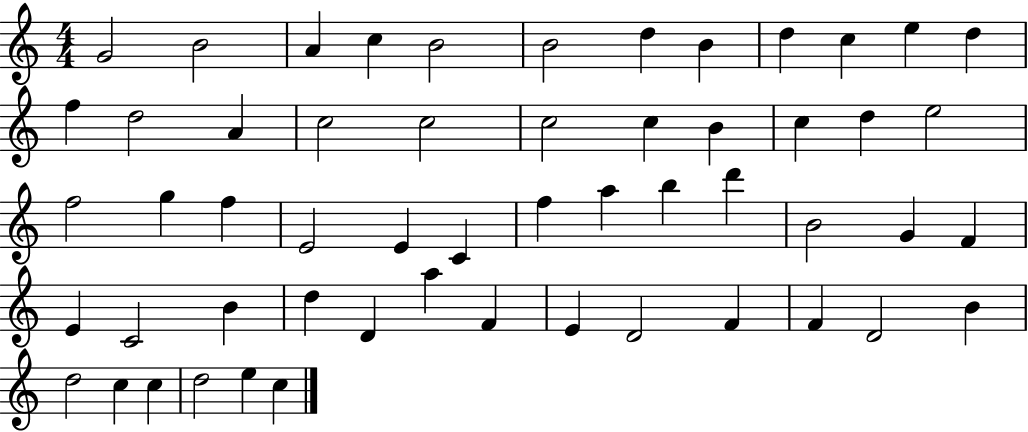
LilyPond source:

{
  \clef treble
  \numericTimeSignature
  \time 4/4
  \key c \major
  g'2 b'2 | a'4 c''4 b'2 | b'2 d''4 b'4 | d''4 c''4 e''4 d''4 | \break f''4 d''2 a'4 | c''2 c''2 | c''2 c''4 b'4 | c''4 d''4 e''2 | \break f''2 g''4 f''4 | e'2 e'4 c'4 | f''4 a''4 b''4 d'''4 | b'2 g'4 f'4 | \break e'4 c'2 b'4 | d''4 d'4 a''4 f'4 | e'4 d'2 f'4 | f'4 d'2 b'4 | \break d''2 c''4 c''4 | d''2 e''4 c''4 | \bar "|."
}